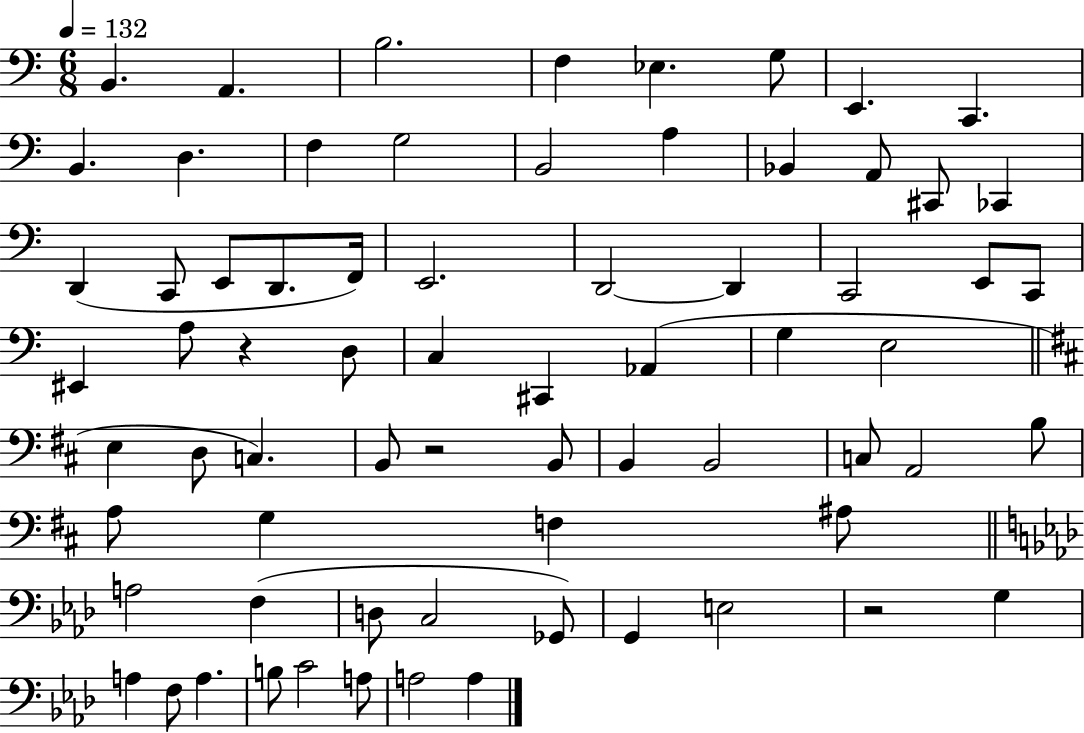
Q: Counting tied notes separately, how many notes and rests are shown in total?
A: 70